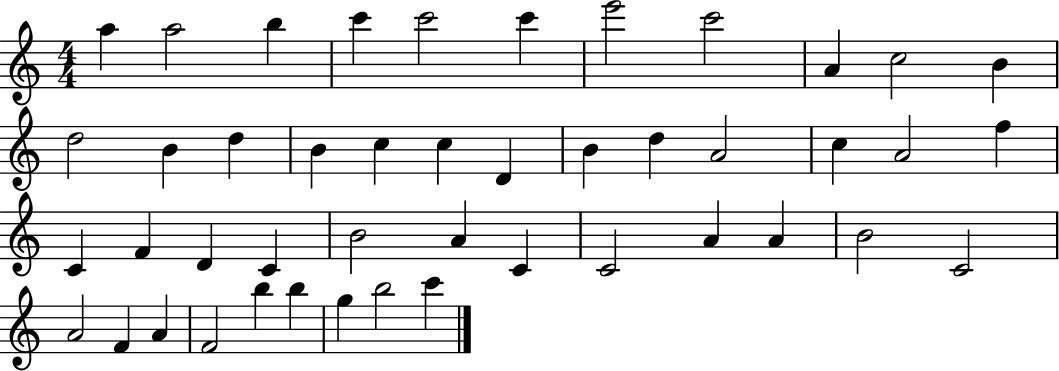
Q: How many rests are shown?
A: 0